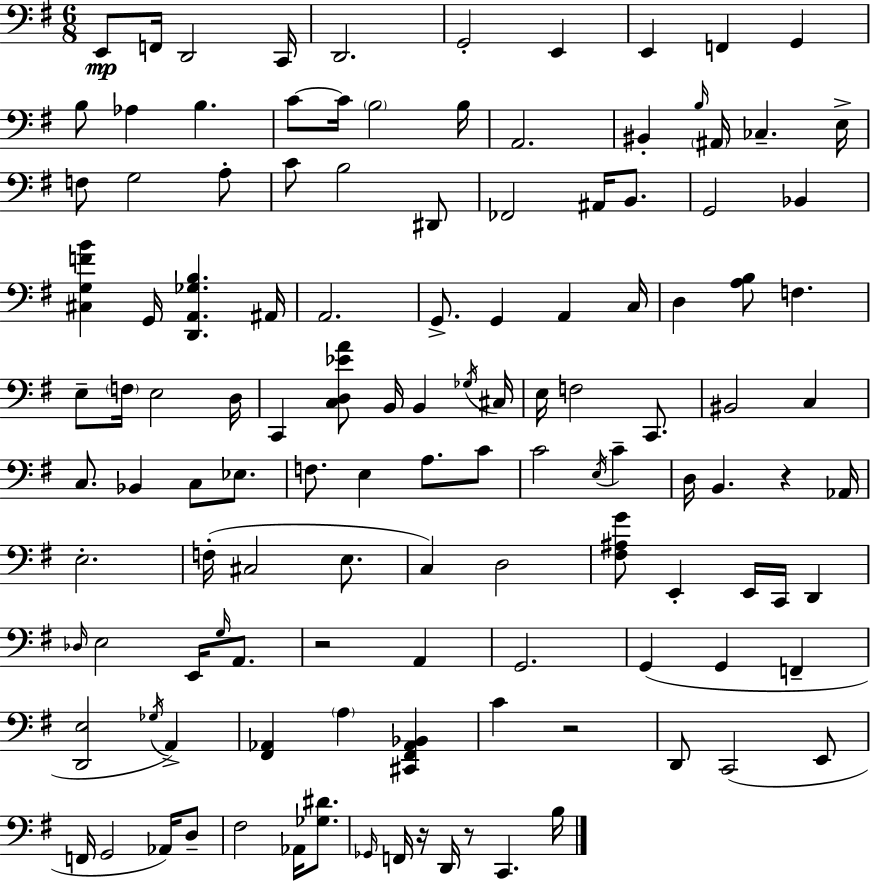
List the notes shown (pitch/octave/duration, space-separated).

E2/e F2/s D2/h C2/s D2/h. G2/h E2/q E2/q F2/q G2/q B3/e Ab3/q B3/q. C4/e C4/s B3/h B3/s A2/h. B#2/q {B3/s} A#2/s Cb3/q. E3/s F3/e G3/h A3/e C4/e B3/h D#2/e Fb2/h A#2/s B2/e. G2/h Bb2/q [C#3,G3,F4,B4]/q G2/s [D2,A2,Gb3,B3]/q. A#2/s A2/h. G2/e. G2/q A2/q C3/s D3/q [A3,B3]/e F3/q. E3/e F3/s E3/h D3/s C2/q [C3,D3,Eb4,A4]/e B2/s B2/q {Gb3/s} C#3/s E3/s F3/h C2/e. B#2/h C3/q C3/e. Bb2/q C3/e Eb3/e. F3/e. E3/q A3/e. C4/e C4/h {E3/s} C4/q D3/s B2/q. R/q Ab2/s E3/h. F3/s C#3/h E3/e. C3/q D3/h [F#3,A#3,G4]/e E2/q E2/s C2/s D2/q {Db3/s} E3/h E2/s {G3/s} A2/e. R/h A2/q G2/h. G2/q G2/q F2/q [D2,E3]/h {Gb3/s} A2/q [F#2,Ab2]/q A3/q [C#2,F#2,Ab2,Bb2]/q C4/q R/h D2/e C2/h E2/e F2/s G2/h Ab2/s D3/e F#3/h Ab2/s [Gb3,D#4]/e. {Gb2/s} F2/s R/s D2/s R/e C2/q. B3/s